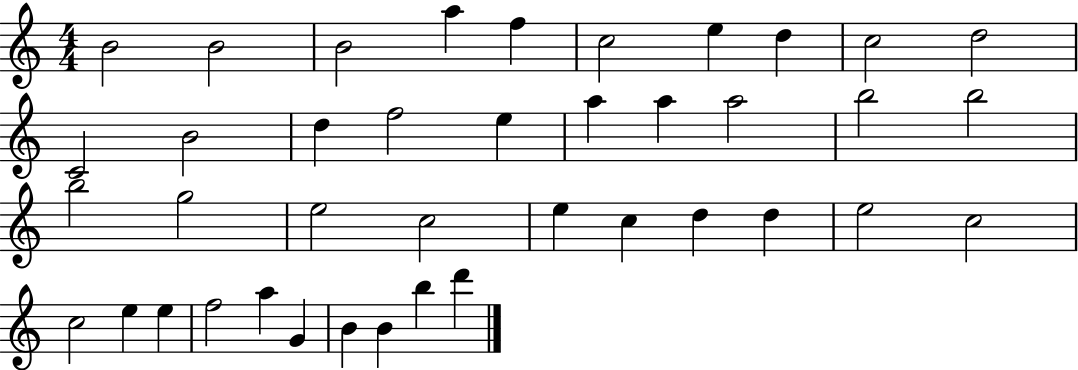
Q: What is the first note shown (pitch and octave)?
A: B4